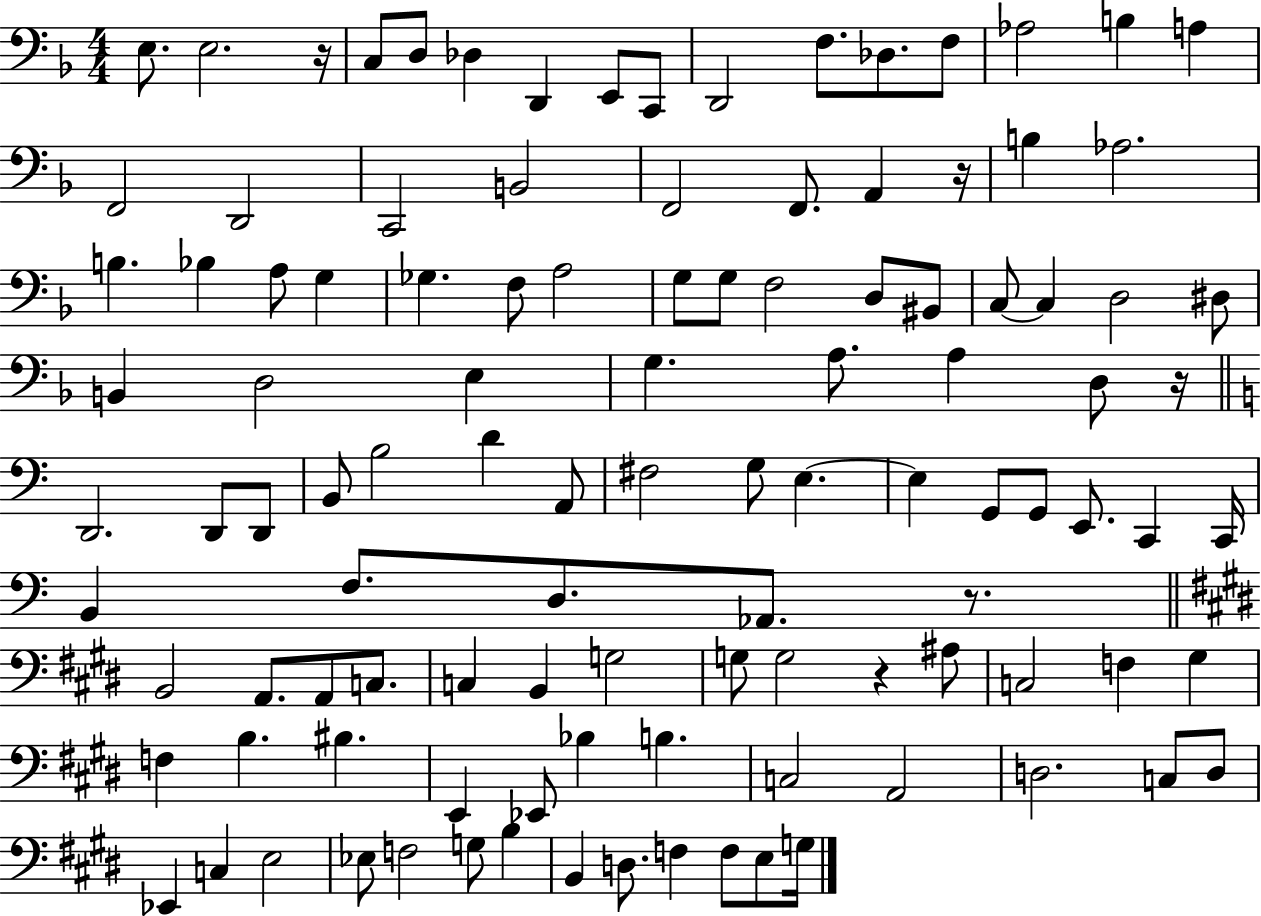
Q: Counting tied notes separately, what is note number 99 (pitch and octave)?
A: B3